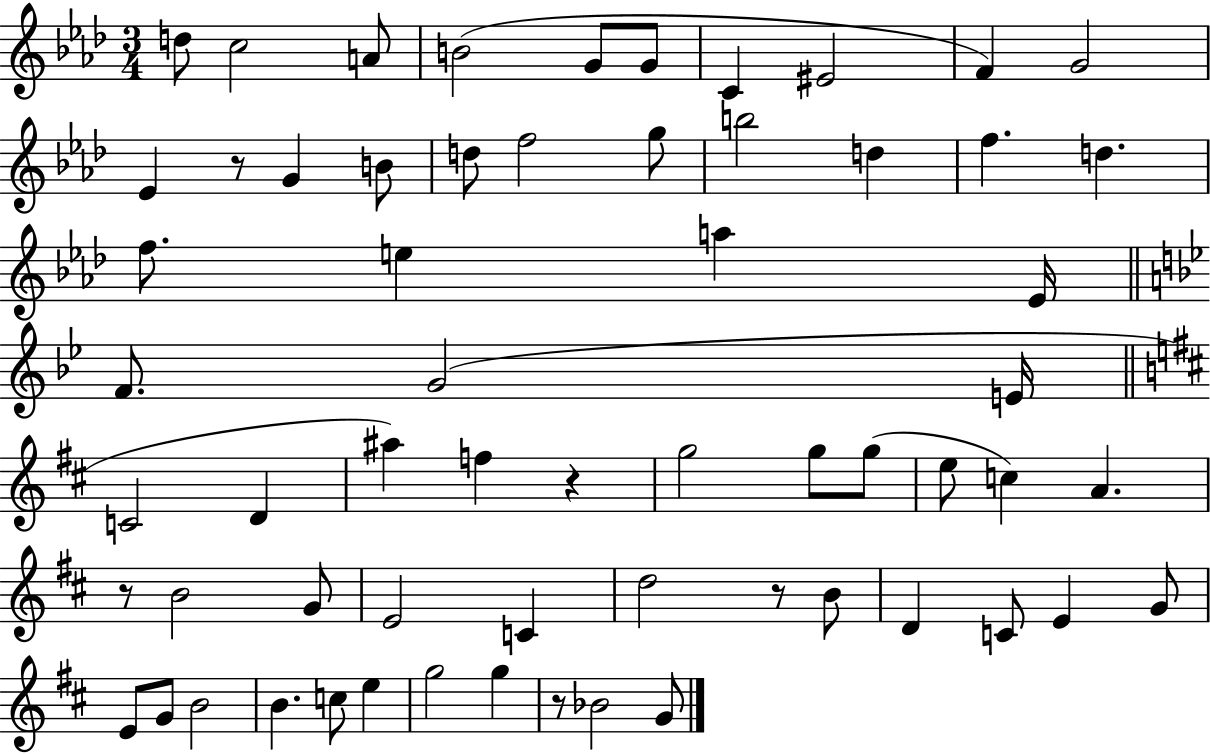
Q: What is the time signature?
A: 3/4